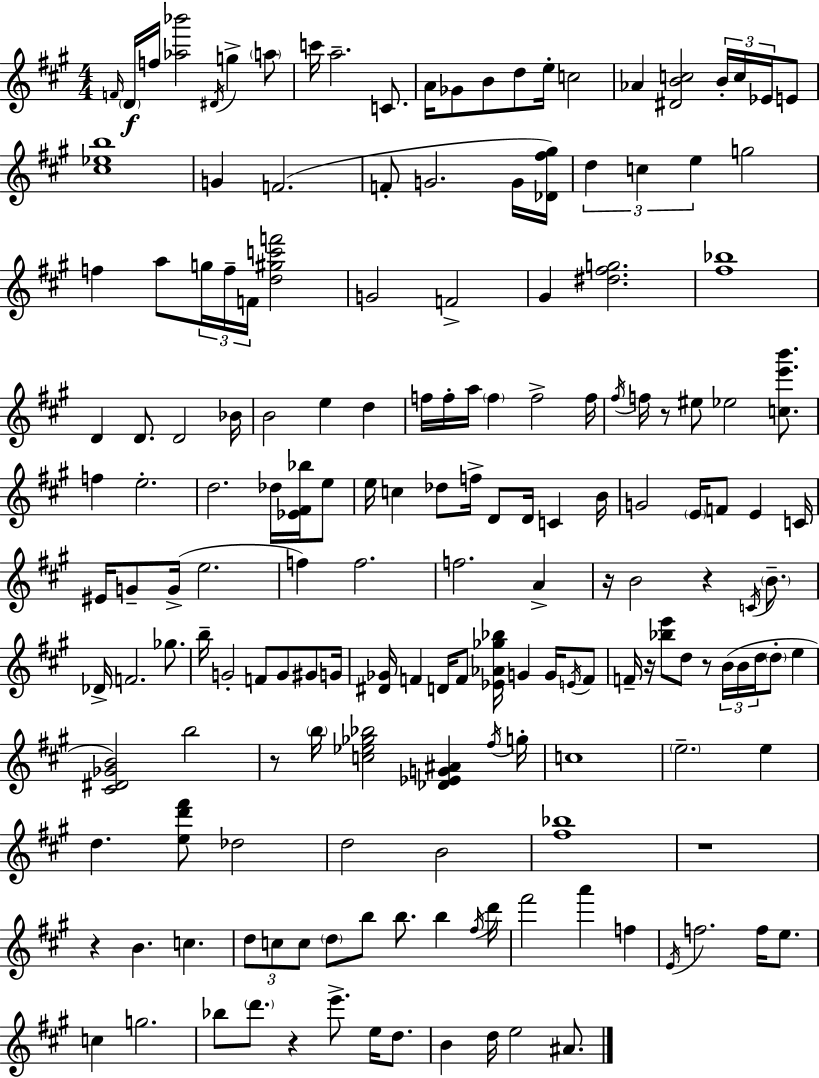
{F4/s} D4/s F5/s [Ab5,Bb6]/h {D#4/s} G5/q A5/e C6/s A5/h. C4/e. A4/s Gb4/e B4/e D5/e E5/s C5/h Ab4/q [D#4,B4,C5]/h 3(B4/s C5/s Eb4/s) E4/e [C#5,Eb5,B5]/w G4/q F4/h. F4/e G4/h. G4/s [Db4,F#5,G#5]/s 3(D5/q C5/q E5/q) G5/h F5/q A5/e 3(G5/s F5/s F4/s) [D5,G#5,C6,F6]/h G4/h F4/h G#4/q [D#5,F#5,G5]/h. [F#5,Bb5]/w D4/q D4/e. D4/h Bb4/s B4/h E5/q D5/q F5/s F5/s A5/s F5/q F5/h F5/s {F#5/s} F5/s R/e E#5/e Eb5/h [C5,E6,B6]/e. F5/q E5/h. D5/h. Db5/s [Eb4,F#4,Bb5]/s E5/e E5/s C5/q Db5/e F5/s D4/e D4/s C4/q B4/s G4/h E4/s F4/e E4/q C4/s E#4/s G4/e G4/s E5/h. F5/q F5/h. F5/h. A4/q R/s B4/h R/q {C4/s} B4/e. Db4/s F4/h. Gb5/e. B5/s G4/h F4/e G4/e G#4/e G4/s [D#4,Gb4]/s F4/q D4/s F4/e [Eb4,Ab4,Gb5,Bb5]/s G4/q G4/s {E4/s} F4/e F4/s R/s [Bb5,E6]/e D5/e R/e 3(B4/s B4/s D5/s) D5/e E5/q [C#4,D#4,Gb4,B4]/h B5/h R/e B5/s [C5,Eb5,Gb5,Bb5]/h [Db4,Eb4,G4,A#4]/q {F#5/s} G5/s C5/w E5/h. E5/q D5/q. [E5,D6,F#6]/e Db5/h D5/h B4/h [F#5,Bb5]/w R/w R/q B4/q. C5/q. 3(D5/e C5/e C5/e) D5/e B5/e B5/e. B5/q {F#5/s} D6/s F#6/h A6/q F5/q {E4/s} F5/h. F5/s E5/e. C5/q G5/h. Bb5/e D6/e. R/q E6/e. E5/s D5/e. B4/q D5/s E5/h A#4/e.